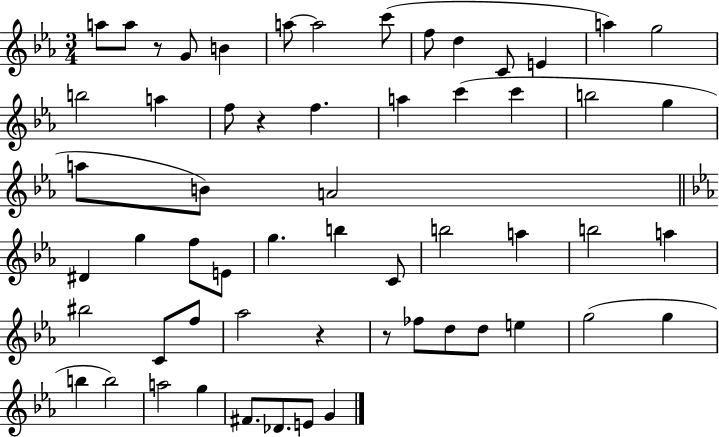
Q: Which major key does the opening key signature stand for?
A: Eb major